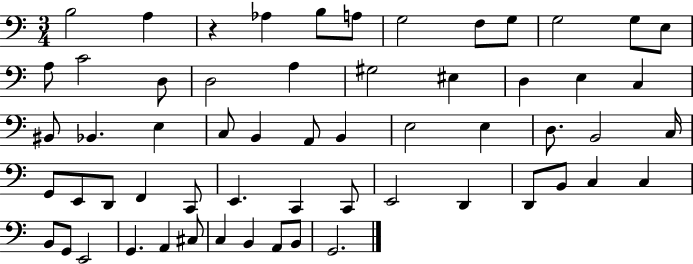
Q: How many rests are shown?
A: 1